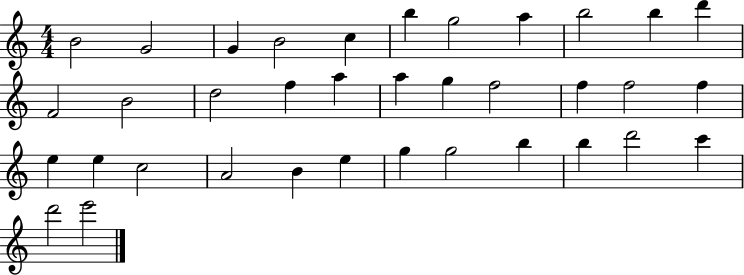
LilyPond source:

{
  \clef treble
  \numericTimeSignature
  \time 4/4
  \key c \major
  b'2 g'2 | g'4 b'2 c''4 | b''4 g''2 a''4 | b''2 b''4 d'''4 | \break f'2 b'2 | d''2 f''4 a''4 | a''4 g''4 f''2 | f''4 f''2 f''4 | \break e''4 e''4 c''2 | a'2 b'4 e''4 | g''4 g''2 b''4 | b''4 d'''2 c'''4 | \break d'''2 e'''2 | \bar "|."
}